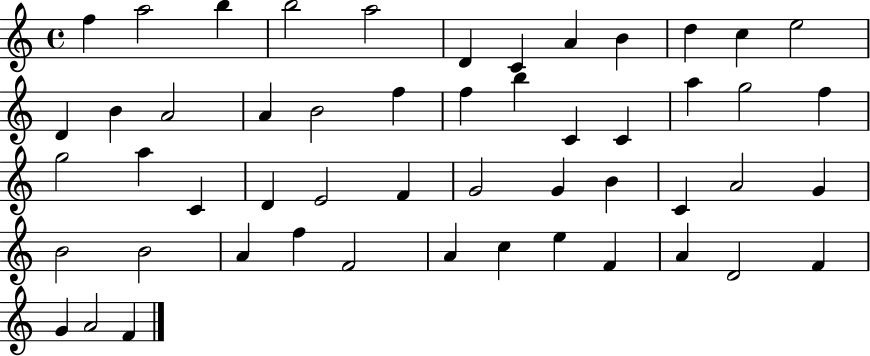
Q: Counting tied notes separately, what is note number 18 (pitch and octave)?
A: F5